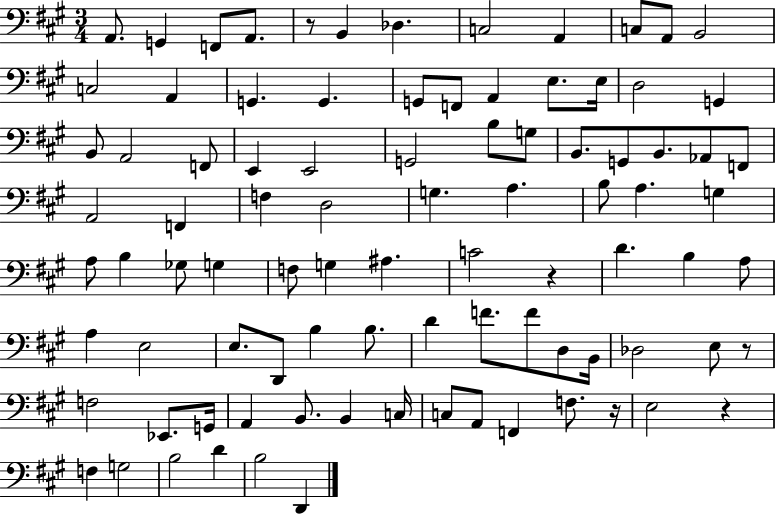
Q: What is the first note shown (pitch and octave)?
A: A2